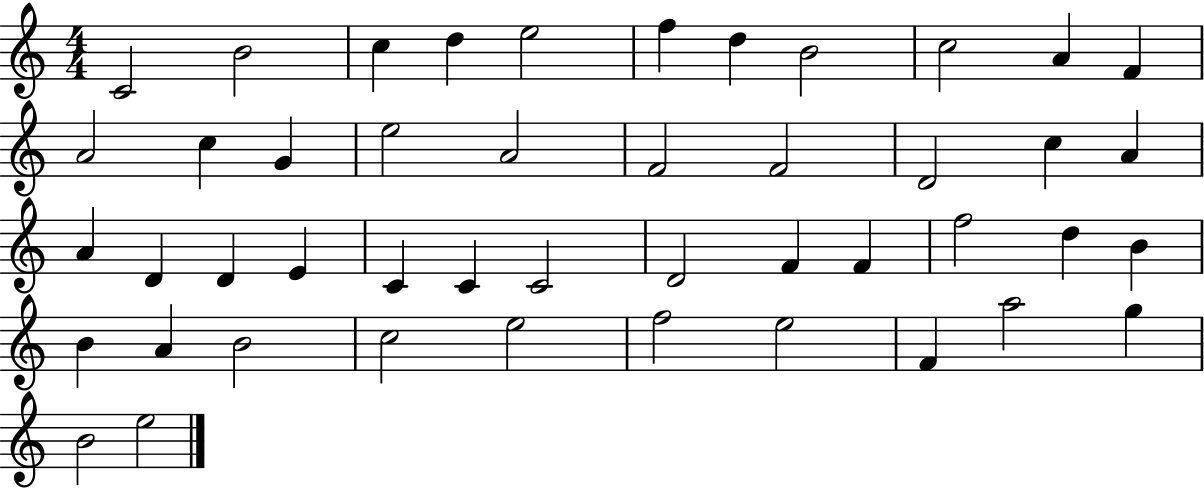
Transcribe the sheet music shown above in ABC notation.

X:1
T:
M:4/4
L:1/8
K:C
C4 B4 | c2 d2 e4 | f2 d2 B4 | c4 A2 F2 |
A4 c2 G2 | e4 A4 | F4 F4 | D4 c2 A2 |
A2 D2 D2 E2 | C2 C2 C4 | D4 F2 F2 | f4 d2 B2 |
B2 A2 B4 | c4 e4 | f4 e4 | F2 a4 g2 |
B4 e4 |]